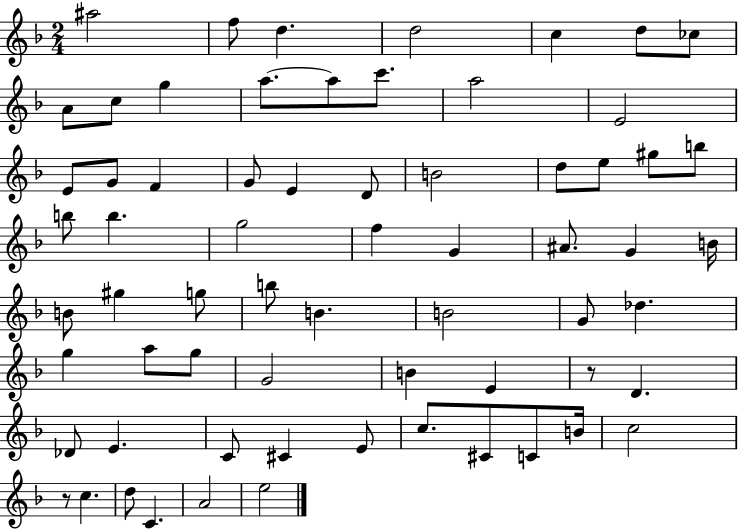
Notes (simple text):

A#5/h F5/e D5/q. D5/h C5/q D5/e Cb5/e A4/e C5/e G5/q A5/e. A5/e C6/e. A5/h E4/h E4/e G4/e F4/q G4/e E4/q D4/e B4/h D5/e E5/e G#5/e B5/e B5/e B5/q. G5/h F5/q G4/q A#4/e. G4/q B4/s B4/e G#5/q G5/e B5/e B4/q. B4/h G4/e Db5/q. G5/q A5/e G5/e G4/h B4/q E4/q R/e D4/q. Db4/e E4/q. C4/e C#4/q E4/e C5/e. C#4/e C4/e B4/s C5/h R/e C5/q. D5/e C4/q. A4/h E5/h